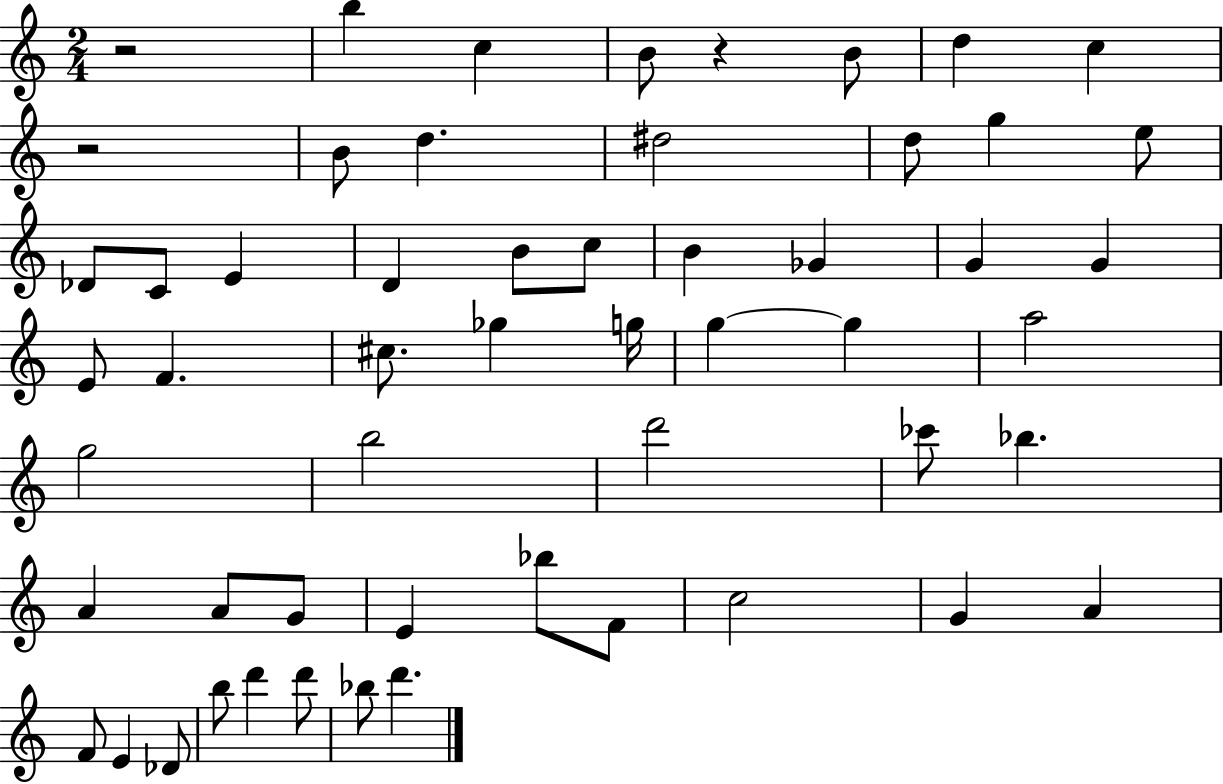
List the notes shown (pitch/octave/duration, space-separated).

R/h B5/q C5/q B4/e R/q B4/e D5/q C5/q R/h B4/e D5/q. D#5/h D5/e G5/q E5/e Db4/e C4/e E4/q D4/q B4/e C5/e B4/q Gb4/q G4/q G4/q E4/e F4/q. C#5/e. Gb5/q G5/s G5/q G5/q A5/h G5/h B5/h D6/h Cb6/e Bb5/q. A4/q A4/e G4/e E4/q Bb5/e F4/e C5/h G4/q A4/q F4/e E4/q Db4/e B5/e D6/q D6/e Bb5/e D6/q.